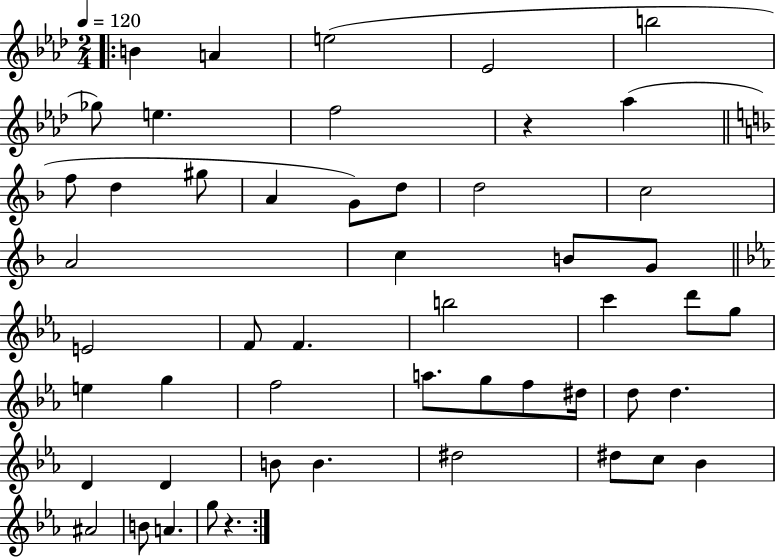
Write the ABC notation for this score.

X:1
T:
M:2/4
L:1/8
Q:1/4=120
K:Ab
|: =B2 =A2 | (=e4 | E4 | =b4 |
_g) =e3 | f4 | z2 (a2 ||
K:F
f d2 ^g | A2 G) d | d4 | c4 |
A4 | c2 =B G ||
K:Cm
=E4 | F F3 | =b4 | c'2 d' g |
=e2 g2 | f4 | =a3/2 g f ^d/2 | d d3 |
D2 D2 | =B =B3 | ^d4 | ^d c B2 |
^A4 | =B =A3 | g z3 :|